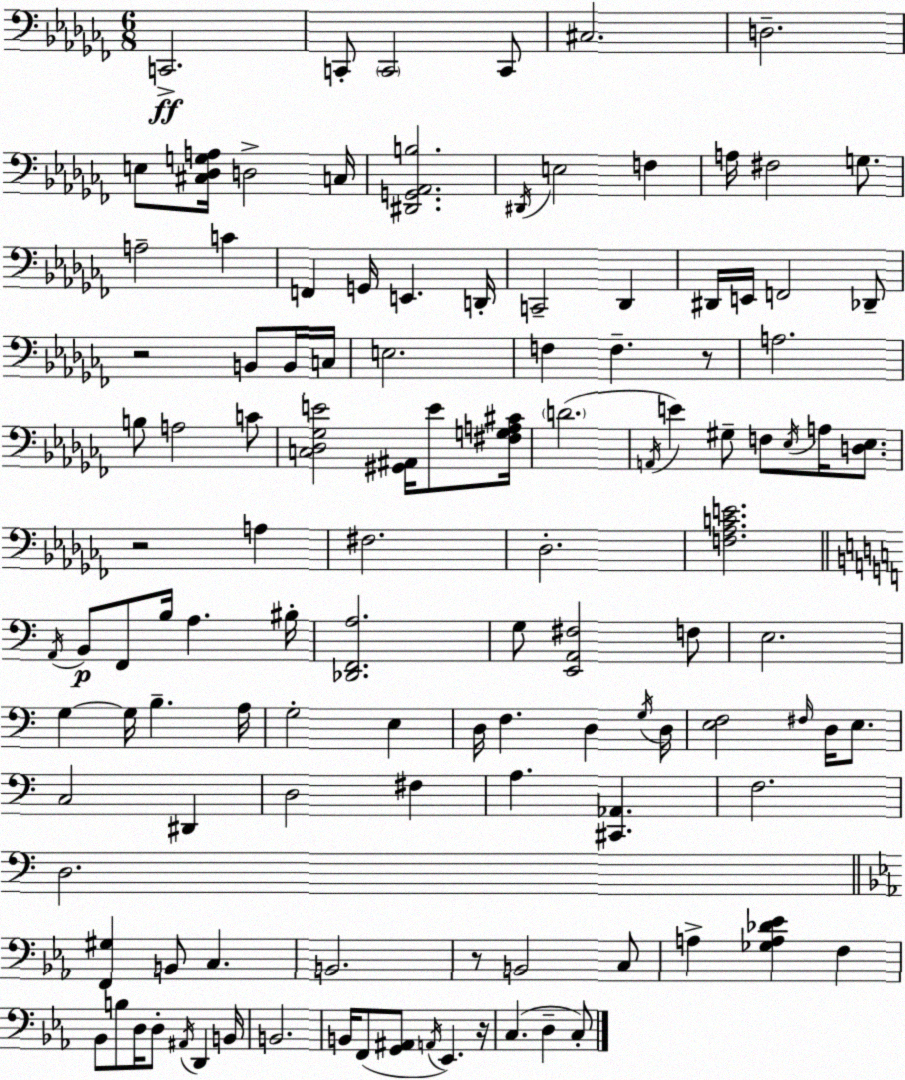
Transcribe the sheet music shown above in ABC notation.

X:1
T:
M:6/8
L:1/8
K:Abm clef=bass
!ff!!accent!=C,,6 | .=C,, =C,,4 =C,, | ^C,6 | !tenuto!=D,6 |
=E, [^C,D,=G,=A,]/2 !accent!=D,4 =C,/2 | [^D,,=G,,A,,=B,]6 | {/^D,,/2} =E,4 =F,2 | =A,/2 ^F,4 =G,3/2 |
!tenuto!=A,4 =C2 | =F,,2 =G,,/2 =E,,3 .=D,,/2 | !tenuto!=C,,4 D,,2 | ^D,,/2 =E,,/2 =F,,4 !tenuto!_D,, |
z4 =B,, =B,,/2 =C,/2 | =E,6 | =F,2 !tenuto!=F,3 z | =A,6 |
=B, =A,4 =C | [=C,D,G,=E]4 [^G,,^A,,]/2 =E [^F,=G,=A,^C]/2 | (=D6 | {/=A,,/2} =E2) !tenuto!^G, =F, {/_E,/2} =A,/2 [=D,_E,]3/2 |
z4 =A,2 | ^F,6 | .D,6 | [=F,A,=C=E]6 ||
K:C clef=bass
{/A,,/2} !p!B,, F,, B,/2 A,3 .^B,/2 | [_D,,F,,A,]6 | G, [E,,A,,^F,]4 =F, | E,6 |
G,2- G,/2 !tenuto!B,3 A,/2 | .G,4 E,2 | D,/2 F,3 D,2 {/G,/2} D,/2 | [E,F,]4 {^F,/2} D,/2 E,3/2 |
C,4 ^D,,2 | D,4 ^F,2 | A,3 [^C,,_A,,]3 | F,6 |
D,6 ||
K:Eb clef=bass
[F,,^G,]2 =B,, C,3 | =B,,6 | z =B,,4 C, | !accent!=A,2 [_G,=A,_DE]2 F,2 |
B,, =B, D,/2 .D, {/^A,,/2} D,,2 =B,,/2 | =B,,6 | =B,,/2 (F,, [G,,^A,,] {/=A,,/2} E,,3) z/2 | (C,3 !tenuto!D,2 .C,) |]